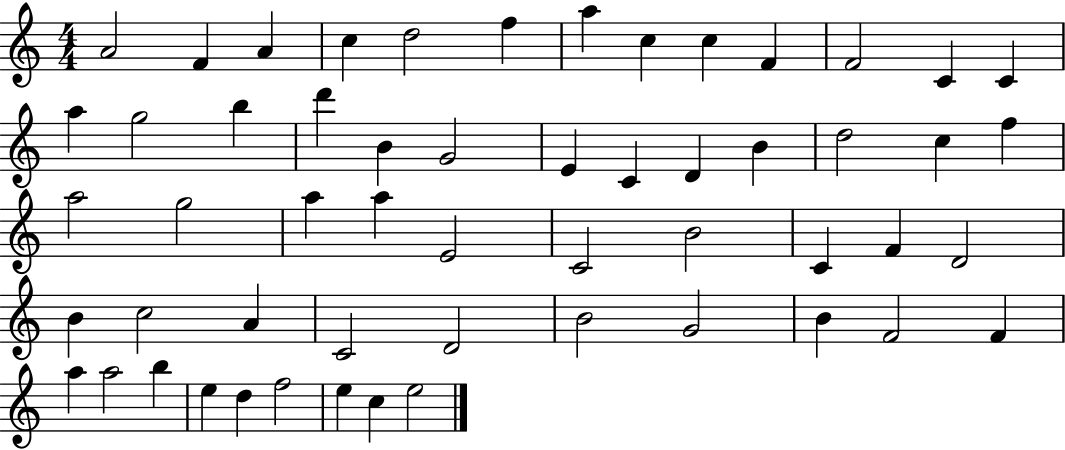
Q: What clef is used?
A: treble